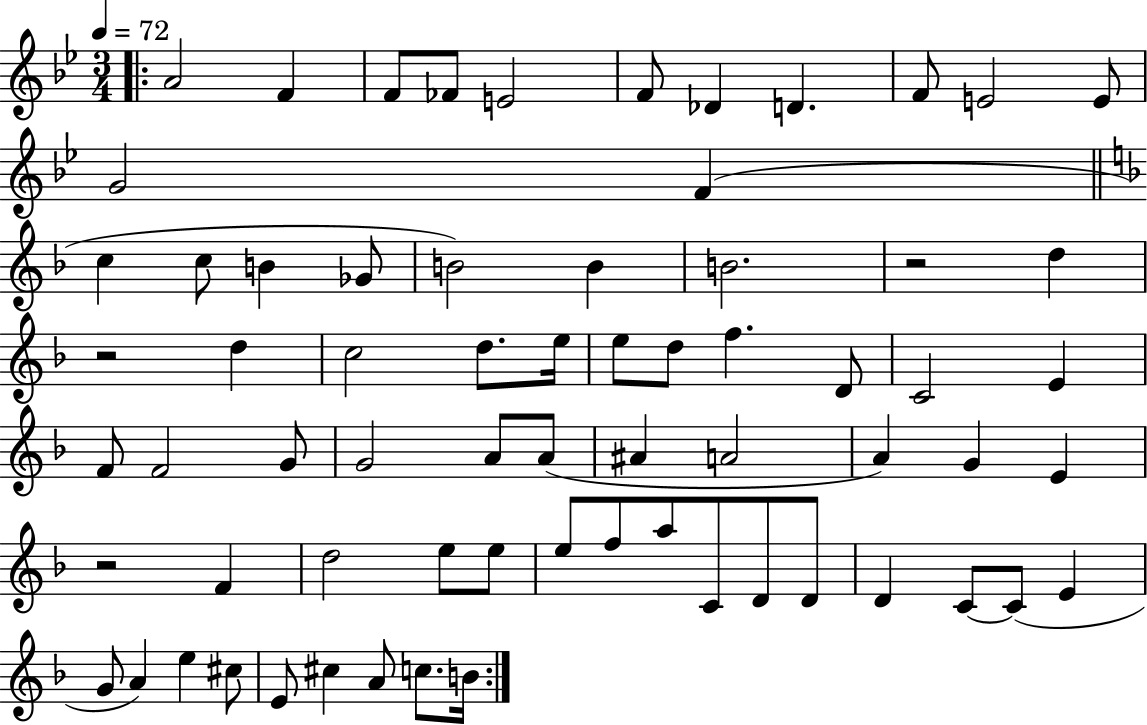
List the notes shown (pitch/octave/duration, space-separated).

A4/h F4/q F4/e Fb4/e E4/h F4/e Db4/q D4/q. F4/e E4/h E4/e G4/h F4/q C5/q C5/e B4/q Gb4/e B4/h B4/q B4/h. R/h D5/q R/h D5/q C5/h D5/e. E5/s E5/e D5/e F5/q. D4/e C4/h E4/q F4/e F4/h G4/e G4/h A4/e A4/e A#4/q A4/h A4/q G4/q E4/q R/h F4/q D5/h E5/e E5/e E5/e F5/e A5/e C4/e D4/e D4/e D4/q C4/e C4/e E4/q G4/e A4/q E5/q C#5/e E4/e C#5/q A4/e C5/e. B4/s